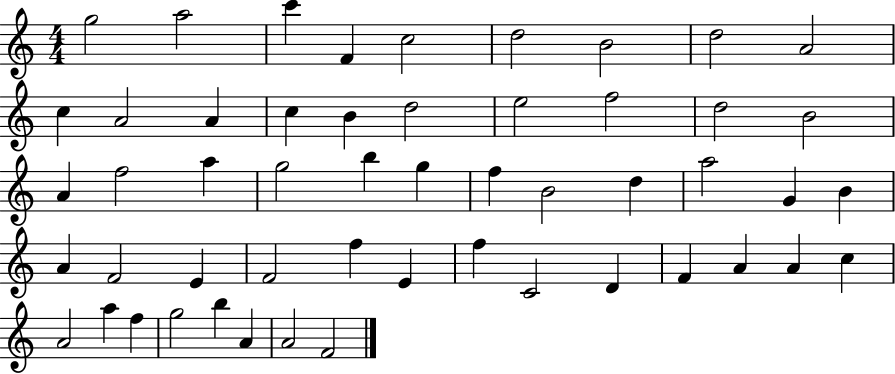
X:1
T:
M:4/4
L:1/8
K:C
g4 a4 | c'2 F2 c4 | d4 B4 | d4 A4 |
c2 A4 A2 | c2 B2 d4 | e4 f4 | d4 B4 |
A2 f4 a2 | g4 b2 g2 | f2 B4 d2 | a4 G2 B2 |
A2 F4 E2 | F4 f2 E2 | f2 C4 D2 | F2 A2 A2 c2 |
A4 a2 f2 | g4 b2 A2 | A4 F4 |]